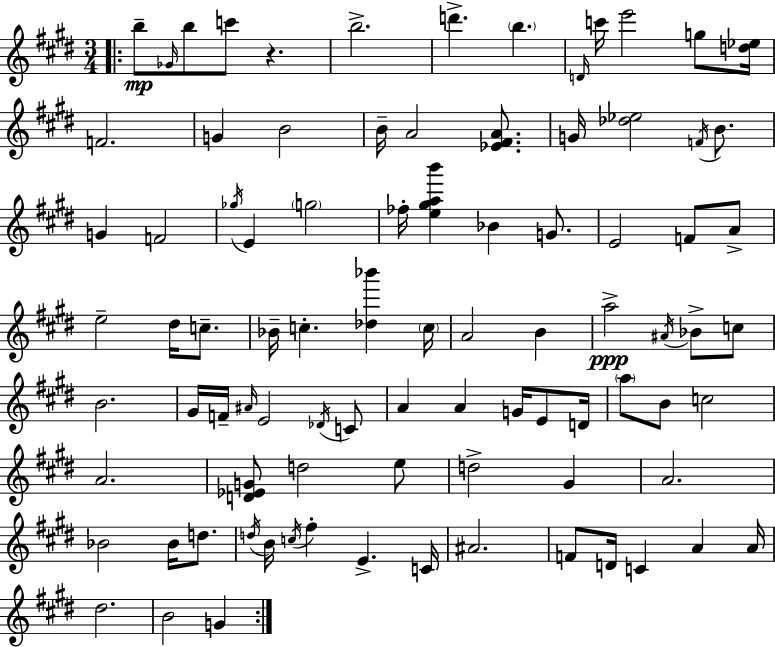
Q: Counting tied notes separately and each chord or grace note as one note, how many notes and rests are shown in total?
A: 88